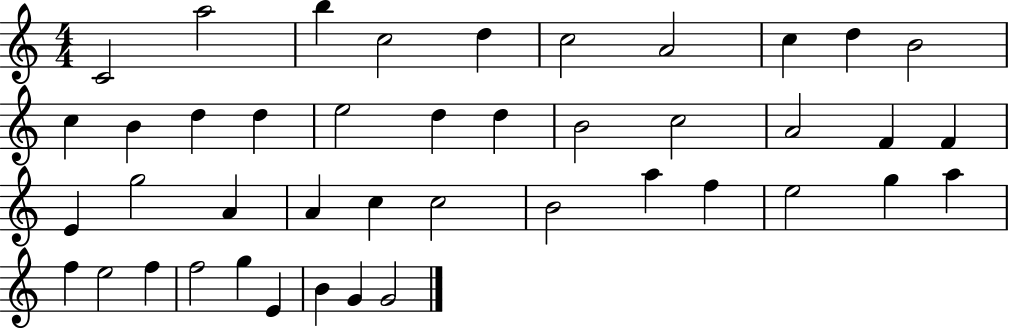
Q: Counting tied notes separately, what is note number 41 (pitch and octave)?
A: B4